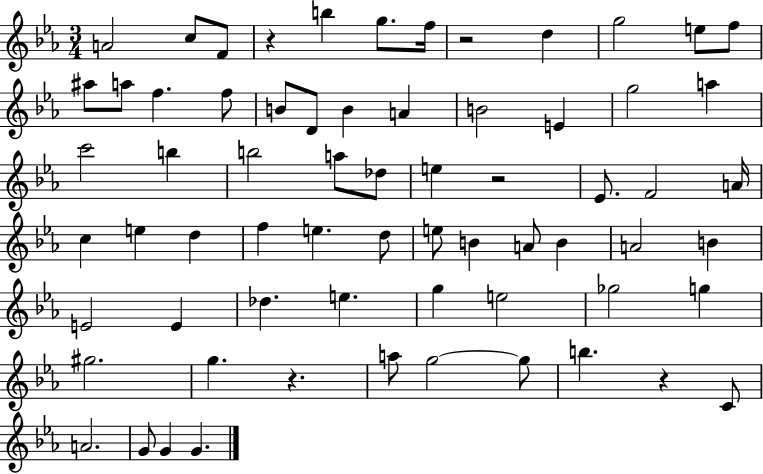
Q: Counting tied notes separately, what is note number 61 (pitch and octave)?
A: G4